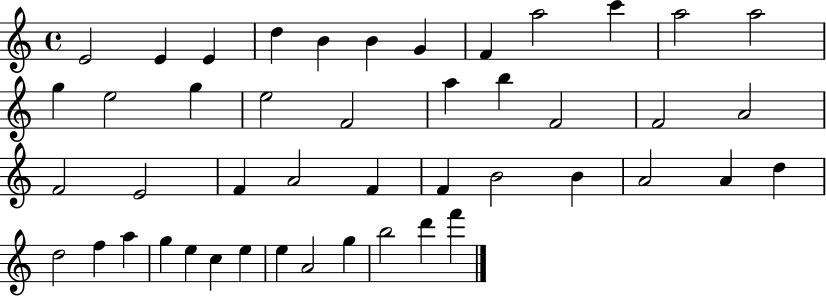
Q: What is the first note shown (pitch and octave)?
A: E4